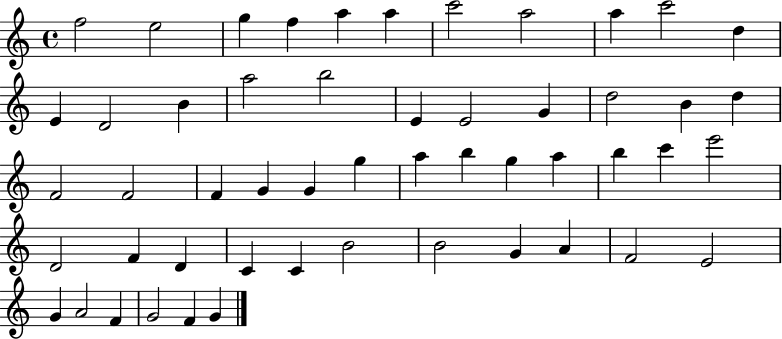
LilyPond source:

{
  \clef treble
  \time 4/4
  \defaultTimeSignature
  \key c \major
  f''2 e''2 | g''4 f''4 a''4 a''4 | c'''2 a''2 | a''4 c'''2 d''4 | \break e'4 d'2 b'4 | a''2 b''2 | e'4 e'2 g'4 | d''2 b'4 d''4 | \break f'2 f'2 | f'4 g'4 g'4 g''4 | a''4 b''4 g''4 a''4 | b''4 c'''4 e'''2 | \break d'2 f'4 d'4 | c'4 c'4 b'2 | b'2 g'4 a'4 | f'2 e'2 | \break g'4 a'2 f'4 | g'2 f'4 g'4 | \bar "|."
}